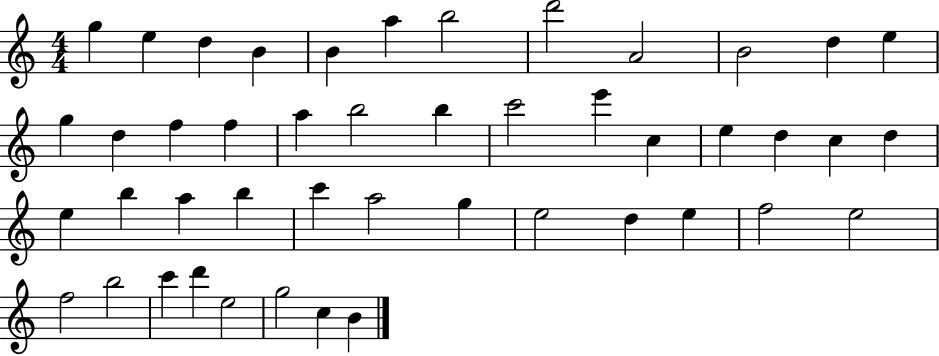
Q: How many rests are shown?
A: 0